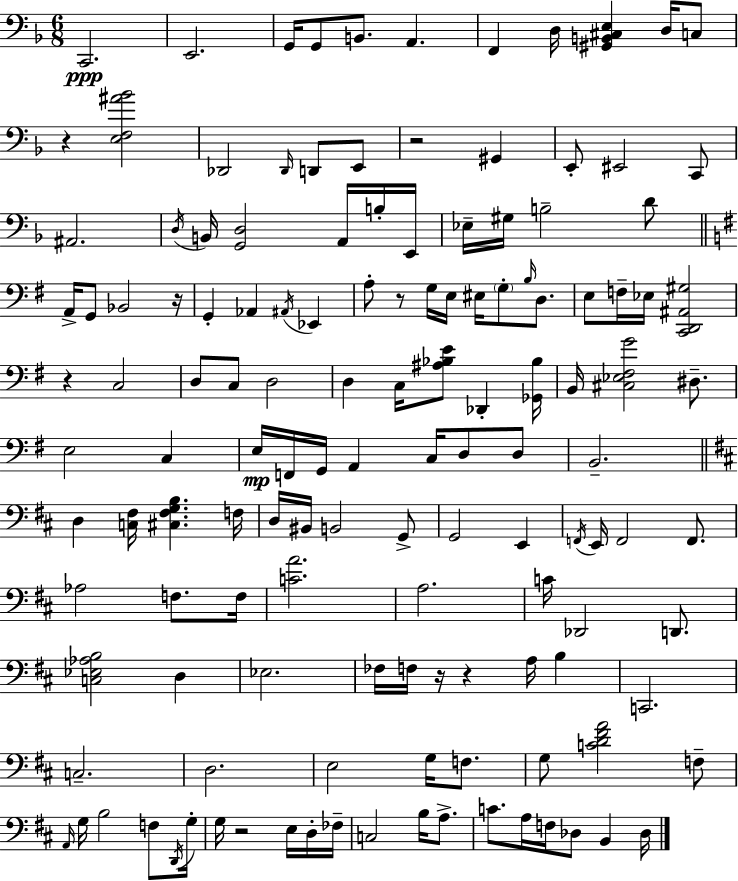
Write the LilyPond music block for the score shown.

{
  \clef bass
  \numericTimeSignature
  \time 6/8
  \key d \minor
  c,2.\ppp | e,2. | g,16 g,8 b,8. a,4. | f,4 d16 <gis, b, cis e>4 d16 c8 | \break r4 <e f ais' bes'>2 | des,2 \grace { des,16 } d,8 e,8 | r2 gis,4 | e,8-. eis,2 c,8 | \break ais,2. | \acciaccatura { d16 } b,16 <g, d>2 a,16 b16-. e,16 | ees16-- gis16 b2-- d'8 | \bar "||" \break \key e \minor a,16-> g,8 bes,2 r16 | g,4-. aes,4 \acciaccatura { ais,16 } ees,4 | a8-. r8 g16 e16 eis16 \parenthesize g8-. \grace { b16 } d8. | e8 f16-- ees16 <c, d, ais, gis>2 | \break r4 c2 | d8 c8 d2 | d4 c16 <ais bes e'>8 des,4-. <ges, bes>16 | b,16 <cis ees fis g'>2 dis8.-- | \break e2 c4 | e16\mp f,16 g,16 a,4 c16 d8 d8 | b,2.-- | \bar "||" \break \key d \major d4 <c fis>16 <cis fis g b>4. f16 | d16 bis,16 b,2 g,8-> | g,2 e,4 | \acciaccatura { f,16 } e,16 f,2 f,8. | \break aes2 f8. f16 | <c' a'>2. | a2. | c'16 des,2 d,8. | \break <c ees aes b>2 d4 | ees2. | fes16 f16 r16 r4 a16 b4 | c,2. | \break c2.-- | d2. | e2 g16 f8. | g8 <c' d' fis' a'>2 f8-- | \break \grace { a,16 } g16 b2 f8 \acciaccatura { d,16 } g16-. | g16 r2 e16 d16-. fes16-- | c2 b16 a8.-> | c'8. a16 f16 des8 b,4 des16 | \break \bar "|."
}